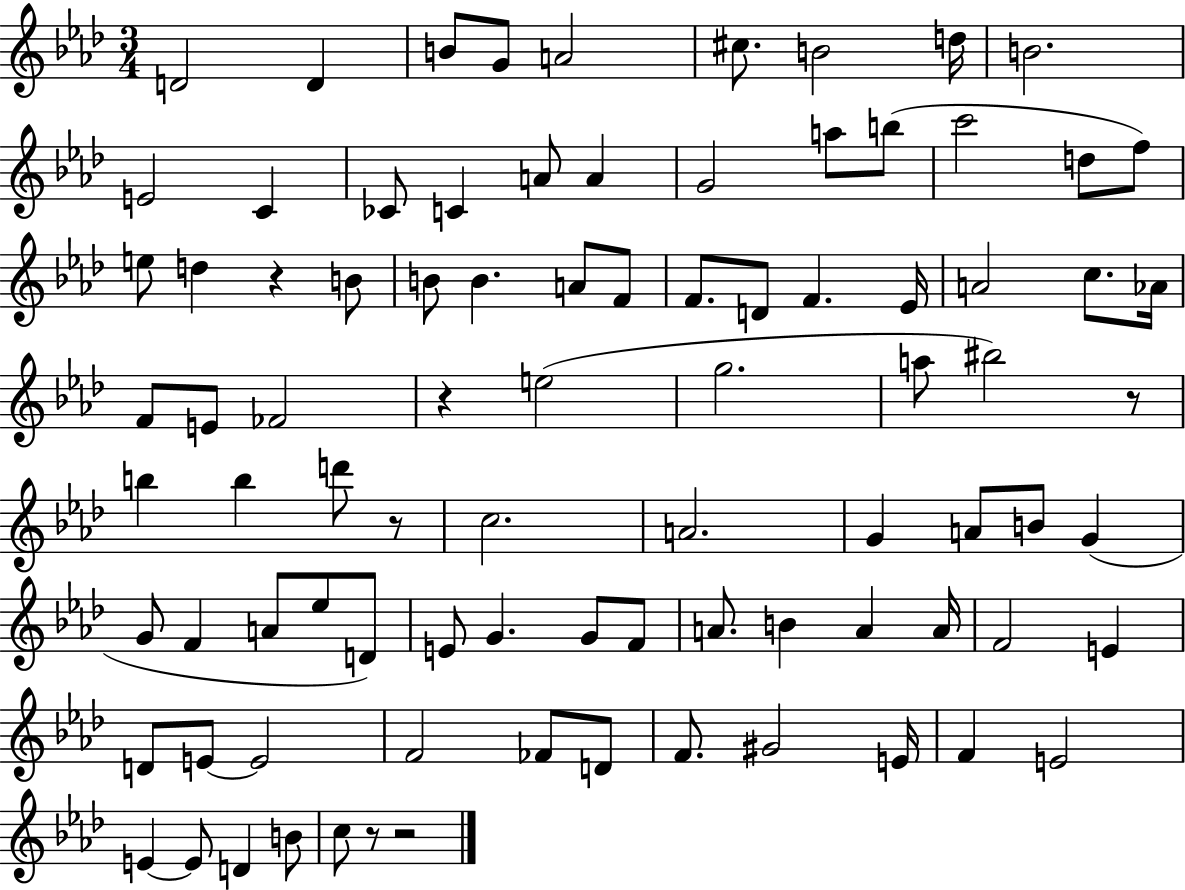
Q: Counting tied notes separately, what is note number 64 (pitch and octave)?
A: A4